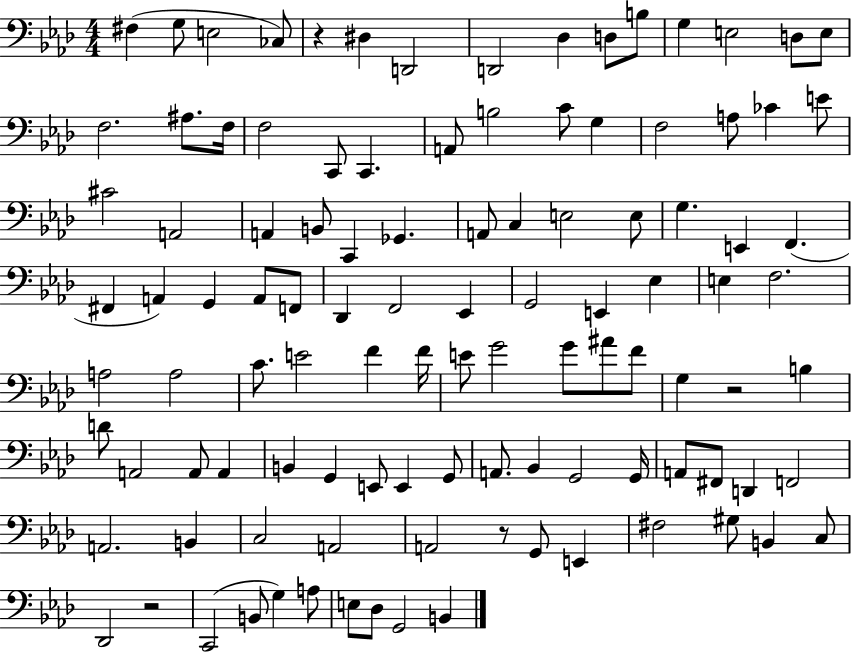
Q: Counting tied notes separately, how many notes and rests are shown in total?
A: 108